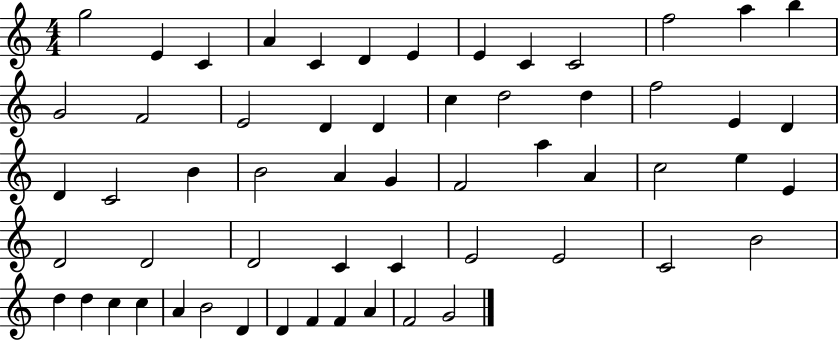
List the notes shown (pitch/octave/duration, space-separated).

G5/h E4/q C4/q A4/q C4/q D4/q E4/q E4/q C4/q C4/h F5/h A5/q B5/q G4/h F4/h E4/h D4/q D4/q C5/q D5/h D5/q F5/h E4/q D4/q D4/q C4/h B4/q B4/h A4/q G4/q F4/h A5/q A4/q C5/h E5/q E4/q D4/h D4/h D4/h C4/q C4/q E4/h E4/h C4/h B4/h D5/q D5/q C5/q C5/q A4/q B4/h D4/q D4/q F4/q F4/q A4/q F4/h G4/h